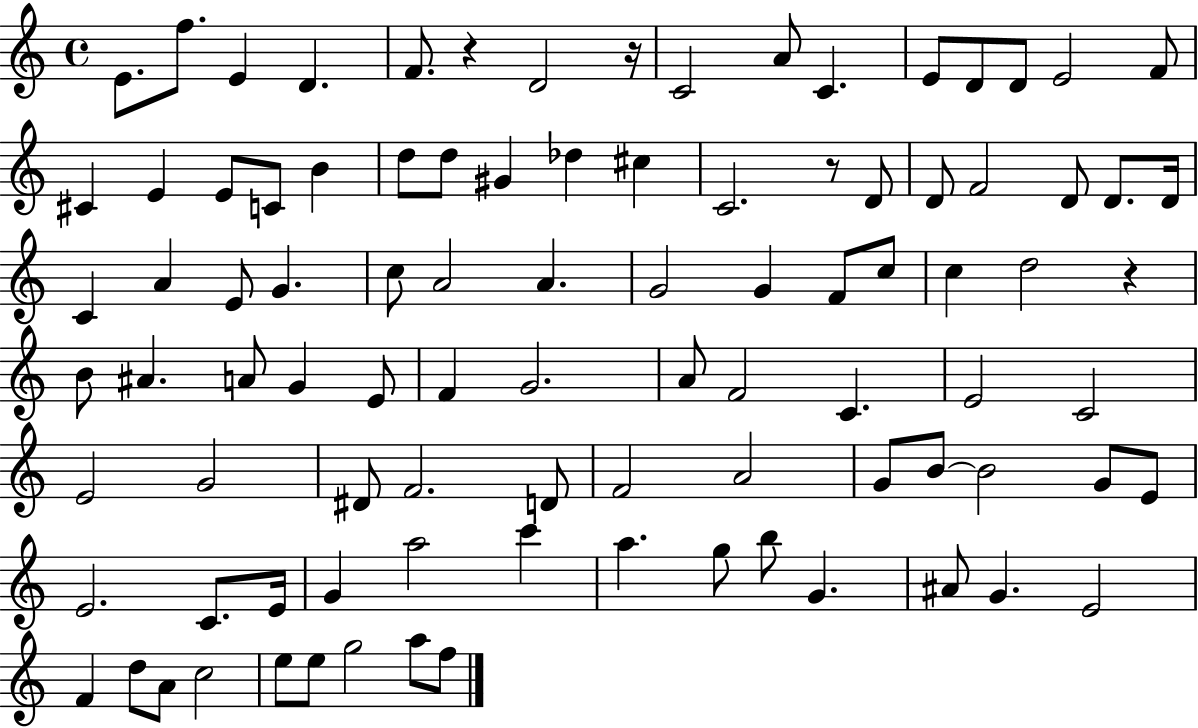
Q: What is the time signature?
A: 4/4